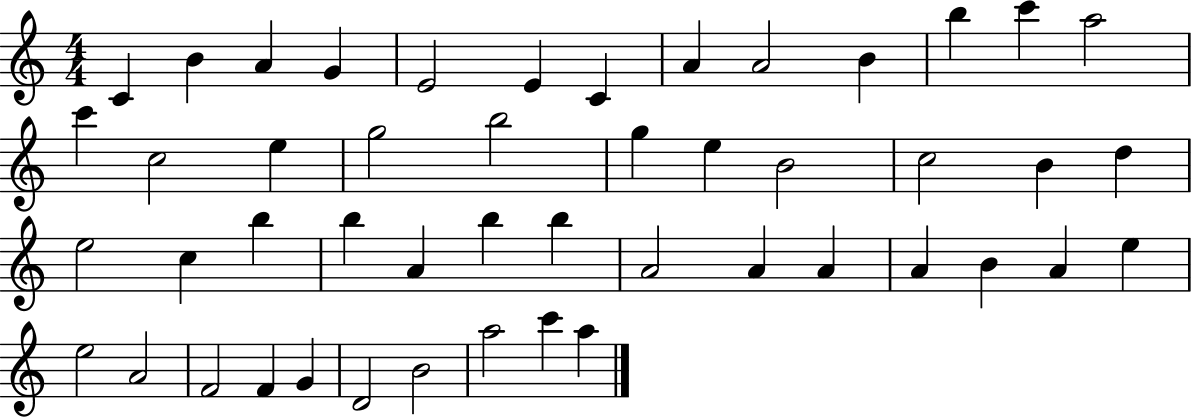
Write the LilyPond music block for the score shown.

{
  \clef treble
  \numericTimeSignature
  \time 4/4
  \key c \major
  c'4 b'4 a'4 g'4 | e'2 e'4 c'4 | a'4 a'2 b'4 | b''4 c'''4 a''2 | \break c'''4 c''2 e''4 | g''2 b''2 | g''4 e''4 b'2 | c''2 b'4 d''4 | \break e''2 c''4 b''4 | b''4 a'4 b''4 b''4 | a'2 a'4 a'4 | a'4 b'4 a'4 e''4 | \break e''2 a'2 | f'2 f'4 g'4 | d'2 b'2 | a''2 c'''4 a''4 | \break \bar "|."
}